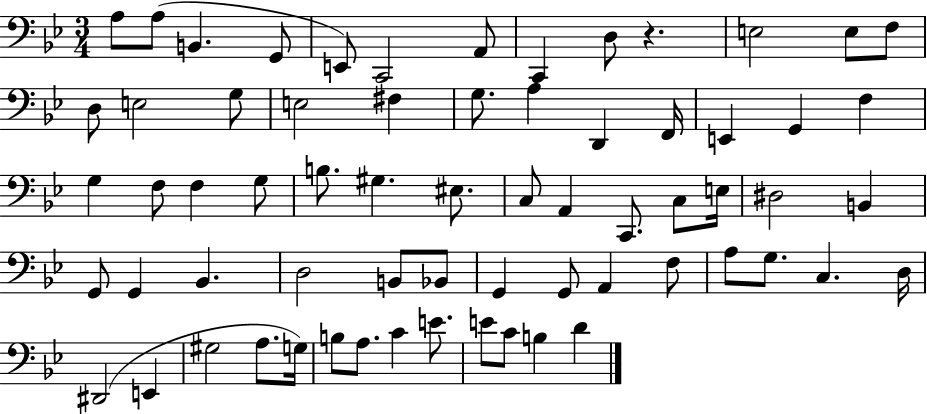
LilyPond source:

{
  \clef bass
  \numericTimeSignature
  \time 3/4
  \key bes \major
  a8 a8( b,4. g,8 | e,8) c,2 a,8 | c,4 d8 r4. | e2 e8 f8 | \break d8 e2 g8 | e2 fis4 | g8. a4 d,4 f,16 | e,4 g,4 f4 | \break g4 f8 f4 g8 | b8. gis4. eis8. | c8 a,4 c,8. c8 e16 | dis2 b,4 | \break g,8 g,4 bes,4. | d2 b,8 bes,8 | g,4 g,8 a,4 f8 | a8 g8. c4. d16 | \break dis,2( e,4 | gis2 a8. g16) | b8 a8. c'4 e'8. | e'8 c'8 b4 d'4 | \break \bar "|."
}